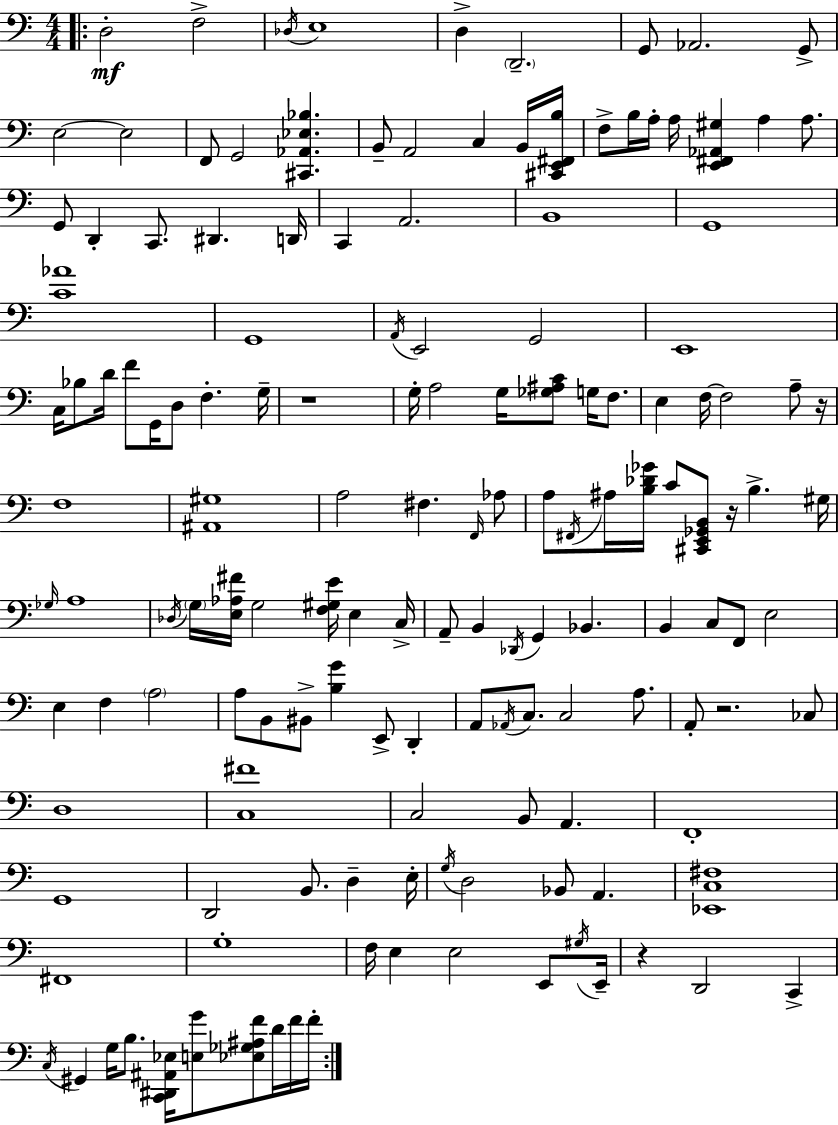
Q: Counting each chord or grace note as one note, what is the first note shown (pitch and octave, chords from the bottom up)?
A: D3